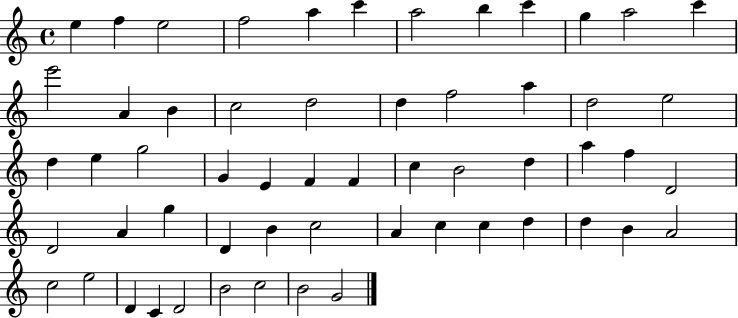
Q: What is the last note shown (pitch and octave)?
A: G4